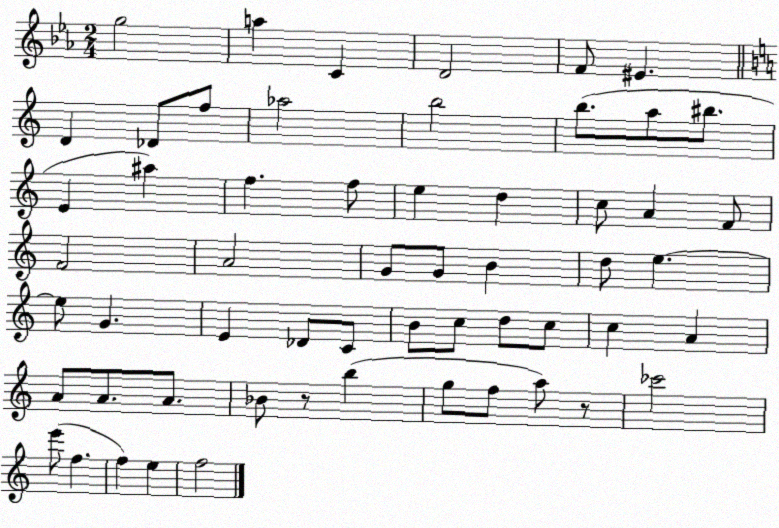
X:1
T:
M:2/4
L:1/8
K:Eb
g4 | =a2 C2 | D4 | F ^E3 ||
K:C
D2 _D f | _a4 | b4 | (b3/2 a ^b3/2 |
E2 ^a2) | f3 f | e2 d2 | c A2 F |
F4 | A4 | G G B2 | d e3- |
e G3 | E2 _D C | B c d c | c2 A2 |
A A3/2 A3/2 | _B z (=b2 | g f a) z | _c'4 |
(e' f3 | f2) e2 | f4 |]